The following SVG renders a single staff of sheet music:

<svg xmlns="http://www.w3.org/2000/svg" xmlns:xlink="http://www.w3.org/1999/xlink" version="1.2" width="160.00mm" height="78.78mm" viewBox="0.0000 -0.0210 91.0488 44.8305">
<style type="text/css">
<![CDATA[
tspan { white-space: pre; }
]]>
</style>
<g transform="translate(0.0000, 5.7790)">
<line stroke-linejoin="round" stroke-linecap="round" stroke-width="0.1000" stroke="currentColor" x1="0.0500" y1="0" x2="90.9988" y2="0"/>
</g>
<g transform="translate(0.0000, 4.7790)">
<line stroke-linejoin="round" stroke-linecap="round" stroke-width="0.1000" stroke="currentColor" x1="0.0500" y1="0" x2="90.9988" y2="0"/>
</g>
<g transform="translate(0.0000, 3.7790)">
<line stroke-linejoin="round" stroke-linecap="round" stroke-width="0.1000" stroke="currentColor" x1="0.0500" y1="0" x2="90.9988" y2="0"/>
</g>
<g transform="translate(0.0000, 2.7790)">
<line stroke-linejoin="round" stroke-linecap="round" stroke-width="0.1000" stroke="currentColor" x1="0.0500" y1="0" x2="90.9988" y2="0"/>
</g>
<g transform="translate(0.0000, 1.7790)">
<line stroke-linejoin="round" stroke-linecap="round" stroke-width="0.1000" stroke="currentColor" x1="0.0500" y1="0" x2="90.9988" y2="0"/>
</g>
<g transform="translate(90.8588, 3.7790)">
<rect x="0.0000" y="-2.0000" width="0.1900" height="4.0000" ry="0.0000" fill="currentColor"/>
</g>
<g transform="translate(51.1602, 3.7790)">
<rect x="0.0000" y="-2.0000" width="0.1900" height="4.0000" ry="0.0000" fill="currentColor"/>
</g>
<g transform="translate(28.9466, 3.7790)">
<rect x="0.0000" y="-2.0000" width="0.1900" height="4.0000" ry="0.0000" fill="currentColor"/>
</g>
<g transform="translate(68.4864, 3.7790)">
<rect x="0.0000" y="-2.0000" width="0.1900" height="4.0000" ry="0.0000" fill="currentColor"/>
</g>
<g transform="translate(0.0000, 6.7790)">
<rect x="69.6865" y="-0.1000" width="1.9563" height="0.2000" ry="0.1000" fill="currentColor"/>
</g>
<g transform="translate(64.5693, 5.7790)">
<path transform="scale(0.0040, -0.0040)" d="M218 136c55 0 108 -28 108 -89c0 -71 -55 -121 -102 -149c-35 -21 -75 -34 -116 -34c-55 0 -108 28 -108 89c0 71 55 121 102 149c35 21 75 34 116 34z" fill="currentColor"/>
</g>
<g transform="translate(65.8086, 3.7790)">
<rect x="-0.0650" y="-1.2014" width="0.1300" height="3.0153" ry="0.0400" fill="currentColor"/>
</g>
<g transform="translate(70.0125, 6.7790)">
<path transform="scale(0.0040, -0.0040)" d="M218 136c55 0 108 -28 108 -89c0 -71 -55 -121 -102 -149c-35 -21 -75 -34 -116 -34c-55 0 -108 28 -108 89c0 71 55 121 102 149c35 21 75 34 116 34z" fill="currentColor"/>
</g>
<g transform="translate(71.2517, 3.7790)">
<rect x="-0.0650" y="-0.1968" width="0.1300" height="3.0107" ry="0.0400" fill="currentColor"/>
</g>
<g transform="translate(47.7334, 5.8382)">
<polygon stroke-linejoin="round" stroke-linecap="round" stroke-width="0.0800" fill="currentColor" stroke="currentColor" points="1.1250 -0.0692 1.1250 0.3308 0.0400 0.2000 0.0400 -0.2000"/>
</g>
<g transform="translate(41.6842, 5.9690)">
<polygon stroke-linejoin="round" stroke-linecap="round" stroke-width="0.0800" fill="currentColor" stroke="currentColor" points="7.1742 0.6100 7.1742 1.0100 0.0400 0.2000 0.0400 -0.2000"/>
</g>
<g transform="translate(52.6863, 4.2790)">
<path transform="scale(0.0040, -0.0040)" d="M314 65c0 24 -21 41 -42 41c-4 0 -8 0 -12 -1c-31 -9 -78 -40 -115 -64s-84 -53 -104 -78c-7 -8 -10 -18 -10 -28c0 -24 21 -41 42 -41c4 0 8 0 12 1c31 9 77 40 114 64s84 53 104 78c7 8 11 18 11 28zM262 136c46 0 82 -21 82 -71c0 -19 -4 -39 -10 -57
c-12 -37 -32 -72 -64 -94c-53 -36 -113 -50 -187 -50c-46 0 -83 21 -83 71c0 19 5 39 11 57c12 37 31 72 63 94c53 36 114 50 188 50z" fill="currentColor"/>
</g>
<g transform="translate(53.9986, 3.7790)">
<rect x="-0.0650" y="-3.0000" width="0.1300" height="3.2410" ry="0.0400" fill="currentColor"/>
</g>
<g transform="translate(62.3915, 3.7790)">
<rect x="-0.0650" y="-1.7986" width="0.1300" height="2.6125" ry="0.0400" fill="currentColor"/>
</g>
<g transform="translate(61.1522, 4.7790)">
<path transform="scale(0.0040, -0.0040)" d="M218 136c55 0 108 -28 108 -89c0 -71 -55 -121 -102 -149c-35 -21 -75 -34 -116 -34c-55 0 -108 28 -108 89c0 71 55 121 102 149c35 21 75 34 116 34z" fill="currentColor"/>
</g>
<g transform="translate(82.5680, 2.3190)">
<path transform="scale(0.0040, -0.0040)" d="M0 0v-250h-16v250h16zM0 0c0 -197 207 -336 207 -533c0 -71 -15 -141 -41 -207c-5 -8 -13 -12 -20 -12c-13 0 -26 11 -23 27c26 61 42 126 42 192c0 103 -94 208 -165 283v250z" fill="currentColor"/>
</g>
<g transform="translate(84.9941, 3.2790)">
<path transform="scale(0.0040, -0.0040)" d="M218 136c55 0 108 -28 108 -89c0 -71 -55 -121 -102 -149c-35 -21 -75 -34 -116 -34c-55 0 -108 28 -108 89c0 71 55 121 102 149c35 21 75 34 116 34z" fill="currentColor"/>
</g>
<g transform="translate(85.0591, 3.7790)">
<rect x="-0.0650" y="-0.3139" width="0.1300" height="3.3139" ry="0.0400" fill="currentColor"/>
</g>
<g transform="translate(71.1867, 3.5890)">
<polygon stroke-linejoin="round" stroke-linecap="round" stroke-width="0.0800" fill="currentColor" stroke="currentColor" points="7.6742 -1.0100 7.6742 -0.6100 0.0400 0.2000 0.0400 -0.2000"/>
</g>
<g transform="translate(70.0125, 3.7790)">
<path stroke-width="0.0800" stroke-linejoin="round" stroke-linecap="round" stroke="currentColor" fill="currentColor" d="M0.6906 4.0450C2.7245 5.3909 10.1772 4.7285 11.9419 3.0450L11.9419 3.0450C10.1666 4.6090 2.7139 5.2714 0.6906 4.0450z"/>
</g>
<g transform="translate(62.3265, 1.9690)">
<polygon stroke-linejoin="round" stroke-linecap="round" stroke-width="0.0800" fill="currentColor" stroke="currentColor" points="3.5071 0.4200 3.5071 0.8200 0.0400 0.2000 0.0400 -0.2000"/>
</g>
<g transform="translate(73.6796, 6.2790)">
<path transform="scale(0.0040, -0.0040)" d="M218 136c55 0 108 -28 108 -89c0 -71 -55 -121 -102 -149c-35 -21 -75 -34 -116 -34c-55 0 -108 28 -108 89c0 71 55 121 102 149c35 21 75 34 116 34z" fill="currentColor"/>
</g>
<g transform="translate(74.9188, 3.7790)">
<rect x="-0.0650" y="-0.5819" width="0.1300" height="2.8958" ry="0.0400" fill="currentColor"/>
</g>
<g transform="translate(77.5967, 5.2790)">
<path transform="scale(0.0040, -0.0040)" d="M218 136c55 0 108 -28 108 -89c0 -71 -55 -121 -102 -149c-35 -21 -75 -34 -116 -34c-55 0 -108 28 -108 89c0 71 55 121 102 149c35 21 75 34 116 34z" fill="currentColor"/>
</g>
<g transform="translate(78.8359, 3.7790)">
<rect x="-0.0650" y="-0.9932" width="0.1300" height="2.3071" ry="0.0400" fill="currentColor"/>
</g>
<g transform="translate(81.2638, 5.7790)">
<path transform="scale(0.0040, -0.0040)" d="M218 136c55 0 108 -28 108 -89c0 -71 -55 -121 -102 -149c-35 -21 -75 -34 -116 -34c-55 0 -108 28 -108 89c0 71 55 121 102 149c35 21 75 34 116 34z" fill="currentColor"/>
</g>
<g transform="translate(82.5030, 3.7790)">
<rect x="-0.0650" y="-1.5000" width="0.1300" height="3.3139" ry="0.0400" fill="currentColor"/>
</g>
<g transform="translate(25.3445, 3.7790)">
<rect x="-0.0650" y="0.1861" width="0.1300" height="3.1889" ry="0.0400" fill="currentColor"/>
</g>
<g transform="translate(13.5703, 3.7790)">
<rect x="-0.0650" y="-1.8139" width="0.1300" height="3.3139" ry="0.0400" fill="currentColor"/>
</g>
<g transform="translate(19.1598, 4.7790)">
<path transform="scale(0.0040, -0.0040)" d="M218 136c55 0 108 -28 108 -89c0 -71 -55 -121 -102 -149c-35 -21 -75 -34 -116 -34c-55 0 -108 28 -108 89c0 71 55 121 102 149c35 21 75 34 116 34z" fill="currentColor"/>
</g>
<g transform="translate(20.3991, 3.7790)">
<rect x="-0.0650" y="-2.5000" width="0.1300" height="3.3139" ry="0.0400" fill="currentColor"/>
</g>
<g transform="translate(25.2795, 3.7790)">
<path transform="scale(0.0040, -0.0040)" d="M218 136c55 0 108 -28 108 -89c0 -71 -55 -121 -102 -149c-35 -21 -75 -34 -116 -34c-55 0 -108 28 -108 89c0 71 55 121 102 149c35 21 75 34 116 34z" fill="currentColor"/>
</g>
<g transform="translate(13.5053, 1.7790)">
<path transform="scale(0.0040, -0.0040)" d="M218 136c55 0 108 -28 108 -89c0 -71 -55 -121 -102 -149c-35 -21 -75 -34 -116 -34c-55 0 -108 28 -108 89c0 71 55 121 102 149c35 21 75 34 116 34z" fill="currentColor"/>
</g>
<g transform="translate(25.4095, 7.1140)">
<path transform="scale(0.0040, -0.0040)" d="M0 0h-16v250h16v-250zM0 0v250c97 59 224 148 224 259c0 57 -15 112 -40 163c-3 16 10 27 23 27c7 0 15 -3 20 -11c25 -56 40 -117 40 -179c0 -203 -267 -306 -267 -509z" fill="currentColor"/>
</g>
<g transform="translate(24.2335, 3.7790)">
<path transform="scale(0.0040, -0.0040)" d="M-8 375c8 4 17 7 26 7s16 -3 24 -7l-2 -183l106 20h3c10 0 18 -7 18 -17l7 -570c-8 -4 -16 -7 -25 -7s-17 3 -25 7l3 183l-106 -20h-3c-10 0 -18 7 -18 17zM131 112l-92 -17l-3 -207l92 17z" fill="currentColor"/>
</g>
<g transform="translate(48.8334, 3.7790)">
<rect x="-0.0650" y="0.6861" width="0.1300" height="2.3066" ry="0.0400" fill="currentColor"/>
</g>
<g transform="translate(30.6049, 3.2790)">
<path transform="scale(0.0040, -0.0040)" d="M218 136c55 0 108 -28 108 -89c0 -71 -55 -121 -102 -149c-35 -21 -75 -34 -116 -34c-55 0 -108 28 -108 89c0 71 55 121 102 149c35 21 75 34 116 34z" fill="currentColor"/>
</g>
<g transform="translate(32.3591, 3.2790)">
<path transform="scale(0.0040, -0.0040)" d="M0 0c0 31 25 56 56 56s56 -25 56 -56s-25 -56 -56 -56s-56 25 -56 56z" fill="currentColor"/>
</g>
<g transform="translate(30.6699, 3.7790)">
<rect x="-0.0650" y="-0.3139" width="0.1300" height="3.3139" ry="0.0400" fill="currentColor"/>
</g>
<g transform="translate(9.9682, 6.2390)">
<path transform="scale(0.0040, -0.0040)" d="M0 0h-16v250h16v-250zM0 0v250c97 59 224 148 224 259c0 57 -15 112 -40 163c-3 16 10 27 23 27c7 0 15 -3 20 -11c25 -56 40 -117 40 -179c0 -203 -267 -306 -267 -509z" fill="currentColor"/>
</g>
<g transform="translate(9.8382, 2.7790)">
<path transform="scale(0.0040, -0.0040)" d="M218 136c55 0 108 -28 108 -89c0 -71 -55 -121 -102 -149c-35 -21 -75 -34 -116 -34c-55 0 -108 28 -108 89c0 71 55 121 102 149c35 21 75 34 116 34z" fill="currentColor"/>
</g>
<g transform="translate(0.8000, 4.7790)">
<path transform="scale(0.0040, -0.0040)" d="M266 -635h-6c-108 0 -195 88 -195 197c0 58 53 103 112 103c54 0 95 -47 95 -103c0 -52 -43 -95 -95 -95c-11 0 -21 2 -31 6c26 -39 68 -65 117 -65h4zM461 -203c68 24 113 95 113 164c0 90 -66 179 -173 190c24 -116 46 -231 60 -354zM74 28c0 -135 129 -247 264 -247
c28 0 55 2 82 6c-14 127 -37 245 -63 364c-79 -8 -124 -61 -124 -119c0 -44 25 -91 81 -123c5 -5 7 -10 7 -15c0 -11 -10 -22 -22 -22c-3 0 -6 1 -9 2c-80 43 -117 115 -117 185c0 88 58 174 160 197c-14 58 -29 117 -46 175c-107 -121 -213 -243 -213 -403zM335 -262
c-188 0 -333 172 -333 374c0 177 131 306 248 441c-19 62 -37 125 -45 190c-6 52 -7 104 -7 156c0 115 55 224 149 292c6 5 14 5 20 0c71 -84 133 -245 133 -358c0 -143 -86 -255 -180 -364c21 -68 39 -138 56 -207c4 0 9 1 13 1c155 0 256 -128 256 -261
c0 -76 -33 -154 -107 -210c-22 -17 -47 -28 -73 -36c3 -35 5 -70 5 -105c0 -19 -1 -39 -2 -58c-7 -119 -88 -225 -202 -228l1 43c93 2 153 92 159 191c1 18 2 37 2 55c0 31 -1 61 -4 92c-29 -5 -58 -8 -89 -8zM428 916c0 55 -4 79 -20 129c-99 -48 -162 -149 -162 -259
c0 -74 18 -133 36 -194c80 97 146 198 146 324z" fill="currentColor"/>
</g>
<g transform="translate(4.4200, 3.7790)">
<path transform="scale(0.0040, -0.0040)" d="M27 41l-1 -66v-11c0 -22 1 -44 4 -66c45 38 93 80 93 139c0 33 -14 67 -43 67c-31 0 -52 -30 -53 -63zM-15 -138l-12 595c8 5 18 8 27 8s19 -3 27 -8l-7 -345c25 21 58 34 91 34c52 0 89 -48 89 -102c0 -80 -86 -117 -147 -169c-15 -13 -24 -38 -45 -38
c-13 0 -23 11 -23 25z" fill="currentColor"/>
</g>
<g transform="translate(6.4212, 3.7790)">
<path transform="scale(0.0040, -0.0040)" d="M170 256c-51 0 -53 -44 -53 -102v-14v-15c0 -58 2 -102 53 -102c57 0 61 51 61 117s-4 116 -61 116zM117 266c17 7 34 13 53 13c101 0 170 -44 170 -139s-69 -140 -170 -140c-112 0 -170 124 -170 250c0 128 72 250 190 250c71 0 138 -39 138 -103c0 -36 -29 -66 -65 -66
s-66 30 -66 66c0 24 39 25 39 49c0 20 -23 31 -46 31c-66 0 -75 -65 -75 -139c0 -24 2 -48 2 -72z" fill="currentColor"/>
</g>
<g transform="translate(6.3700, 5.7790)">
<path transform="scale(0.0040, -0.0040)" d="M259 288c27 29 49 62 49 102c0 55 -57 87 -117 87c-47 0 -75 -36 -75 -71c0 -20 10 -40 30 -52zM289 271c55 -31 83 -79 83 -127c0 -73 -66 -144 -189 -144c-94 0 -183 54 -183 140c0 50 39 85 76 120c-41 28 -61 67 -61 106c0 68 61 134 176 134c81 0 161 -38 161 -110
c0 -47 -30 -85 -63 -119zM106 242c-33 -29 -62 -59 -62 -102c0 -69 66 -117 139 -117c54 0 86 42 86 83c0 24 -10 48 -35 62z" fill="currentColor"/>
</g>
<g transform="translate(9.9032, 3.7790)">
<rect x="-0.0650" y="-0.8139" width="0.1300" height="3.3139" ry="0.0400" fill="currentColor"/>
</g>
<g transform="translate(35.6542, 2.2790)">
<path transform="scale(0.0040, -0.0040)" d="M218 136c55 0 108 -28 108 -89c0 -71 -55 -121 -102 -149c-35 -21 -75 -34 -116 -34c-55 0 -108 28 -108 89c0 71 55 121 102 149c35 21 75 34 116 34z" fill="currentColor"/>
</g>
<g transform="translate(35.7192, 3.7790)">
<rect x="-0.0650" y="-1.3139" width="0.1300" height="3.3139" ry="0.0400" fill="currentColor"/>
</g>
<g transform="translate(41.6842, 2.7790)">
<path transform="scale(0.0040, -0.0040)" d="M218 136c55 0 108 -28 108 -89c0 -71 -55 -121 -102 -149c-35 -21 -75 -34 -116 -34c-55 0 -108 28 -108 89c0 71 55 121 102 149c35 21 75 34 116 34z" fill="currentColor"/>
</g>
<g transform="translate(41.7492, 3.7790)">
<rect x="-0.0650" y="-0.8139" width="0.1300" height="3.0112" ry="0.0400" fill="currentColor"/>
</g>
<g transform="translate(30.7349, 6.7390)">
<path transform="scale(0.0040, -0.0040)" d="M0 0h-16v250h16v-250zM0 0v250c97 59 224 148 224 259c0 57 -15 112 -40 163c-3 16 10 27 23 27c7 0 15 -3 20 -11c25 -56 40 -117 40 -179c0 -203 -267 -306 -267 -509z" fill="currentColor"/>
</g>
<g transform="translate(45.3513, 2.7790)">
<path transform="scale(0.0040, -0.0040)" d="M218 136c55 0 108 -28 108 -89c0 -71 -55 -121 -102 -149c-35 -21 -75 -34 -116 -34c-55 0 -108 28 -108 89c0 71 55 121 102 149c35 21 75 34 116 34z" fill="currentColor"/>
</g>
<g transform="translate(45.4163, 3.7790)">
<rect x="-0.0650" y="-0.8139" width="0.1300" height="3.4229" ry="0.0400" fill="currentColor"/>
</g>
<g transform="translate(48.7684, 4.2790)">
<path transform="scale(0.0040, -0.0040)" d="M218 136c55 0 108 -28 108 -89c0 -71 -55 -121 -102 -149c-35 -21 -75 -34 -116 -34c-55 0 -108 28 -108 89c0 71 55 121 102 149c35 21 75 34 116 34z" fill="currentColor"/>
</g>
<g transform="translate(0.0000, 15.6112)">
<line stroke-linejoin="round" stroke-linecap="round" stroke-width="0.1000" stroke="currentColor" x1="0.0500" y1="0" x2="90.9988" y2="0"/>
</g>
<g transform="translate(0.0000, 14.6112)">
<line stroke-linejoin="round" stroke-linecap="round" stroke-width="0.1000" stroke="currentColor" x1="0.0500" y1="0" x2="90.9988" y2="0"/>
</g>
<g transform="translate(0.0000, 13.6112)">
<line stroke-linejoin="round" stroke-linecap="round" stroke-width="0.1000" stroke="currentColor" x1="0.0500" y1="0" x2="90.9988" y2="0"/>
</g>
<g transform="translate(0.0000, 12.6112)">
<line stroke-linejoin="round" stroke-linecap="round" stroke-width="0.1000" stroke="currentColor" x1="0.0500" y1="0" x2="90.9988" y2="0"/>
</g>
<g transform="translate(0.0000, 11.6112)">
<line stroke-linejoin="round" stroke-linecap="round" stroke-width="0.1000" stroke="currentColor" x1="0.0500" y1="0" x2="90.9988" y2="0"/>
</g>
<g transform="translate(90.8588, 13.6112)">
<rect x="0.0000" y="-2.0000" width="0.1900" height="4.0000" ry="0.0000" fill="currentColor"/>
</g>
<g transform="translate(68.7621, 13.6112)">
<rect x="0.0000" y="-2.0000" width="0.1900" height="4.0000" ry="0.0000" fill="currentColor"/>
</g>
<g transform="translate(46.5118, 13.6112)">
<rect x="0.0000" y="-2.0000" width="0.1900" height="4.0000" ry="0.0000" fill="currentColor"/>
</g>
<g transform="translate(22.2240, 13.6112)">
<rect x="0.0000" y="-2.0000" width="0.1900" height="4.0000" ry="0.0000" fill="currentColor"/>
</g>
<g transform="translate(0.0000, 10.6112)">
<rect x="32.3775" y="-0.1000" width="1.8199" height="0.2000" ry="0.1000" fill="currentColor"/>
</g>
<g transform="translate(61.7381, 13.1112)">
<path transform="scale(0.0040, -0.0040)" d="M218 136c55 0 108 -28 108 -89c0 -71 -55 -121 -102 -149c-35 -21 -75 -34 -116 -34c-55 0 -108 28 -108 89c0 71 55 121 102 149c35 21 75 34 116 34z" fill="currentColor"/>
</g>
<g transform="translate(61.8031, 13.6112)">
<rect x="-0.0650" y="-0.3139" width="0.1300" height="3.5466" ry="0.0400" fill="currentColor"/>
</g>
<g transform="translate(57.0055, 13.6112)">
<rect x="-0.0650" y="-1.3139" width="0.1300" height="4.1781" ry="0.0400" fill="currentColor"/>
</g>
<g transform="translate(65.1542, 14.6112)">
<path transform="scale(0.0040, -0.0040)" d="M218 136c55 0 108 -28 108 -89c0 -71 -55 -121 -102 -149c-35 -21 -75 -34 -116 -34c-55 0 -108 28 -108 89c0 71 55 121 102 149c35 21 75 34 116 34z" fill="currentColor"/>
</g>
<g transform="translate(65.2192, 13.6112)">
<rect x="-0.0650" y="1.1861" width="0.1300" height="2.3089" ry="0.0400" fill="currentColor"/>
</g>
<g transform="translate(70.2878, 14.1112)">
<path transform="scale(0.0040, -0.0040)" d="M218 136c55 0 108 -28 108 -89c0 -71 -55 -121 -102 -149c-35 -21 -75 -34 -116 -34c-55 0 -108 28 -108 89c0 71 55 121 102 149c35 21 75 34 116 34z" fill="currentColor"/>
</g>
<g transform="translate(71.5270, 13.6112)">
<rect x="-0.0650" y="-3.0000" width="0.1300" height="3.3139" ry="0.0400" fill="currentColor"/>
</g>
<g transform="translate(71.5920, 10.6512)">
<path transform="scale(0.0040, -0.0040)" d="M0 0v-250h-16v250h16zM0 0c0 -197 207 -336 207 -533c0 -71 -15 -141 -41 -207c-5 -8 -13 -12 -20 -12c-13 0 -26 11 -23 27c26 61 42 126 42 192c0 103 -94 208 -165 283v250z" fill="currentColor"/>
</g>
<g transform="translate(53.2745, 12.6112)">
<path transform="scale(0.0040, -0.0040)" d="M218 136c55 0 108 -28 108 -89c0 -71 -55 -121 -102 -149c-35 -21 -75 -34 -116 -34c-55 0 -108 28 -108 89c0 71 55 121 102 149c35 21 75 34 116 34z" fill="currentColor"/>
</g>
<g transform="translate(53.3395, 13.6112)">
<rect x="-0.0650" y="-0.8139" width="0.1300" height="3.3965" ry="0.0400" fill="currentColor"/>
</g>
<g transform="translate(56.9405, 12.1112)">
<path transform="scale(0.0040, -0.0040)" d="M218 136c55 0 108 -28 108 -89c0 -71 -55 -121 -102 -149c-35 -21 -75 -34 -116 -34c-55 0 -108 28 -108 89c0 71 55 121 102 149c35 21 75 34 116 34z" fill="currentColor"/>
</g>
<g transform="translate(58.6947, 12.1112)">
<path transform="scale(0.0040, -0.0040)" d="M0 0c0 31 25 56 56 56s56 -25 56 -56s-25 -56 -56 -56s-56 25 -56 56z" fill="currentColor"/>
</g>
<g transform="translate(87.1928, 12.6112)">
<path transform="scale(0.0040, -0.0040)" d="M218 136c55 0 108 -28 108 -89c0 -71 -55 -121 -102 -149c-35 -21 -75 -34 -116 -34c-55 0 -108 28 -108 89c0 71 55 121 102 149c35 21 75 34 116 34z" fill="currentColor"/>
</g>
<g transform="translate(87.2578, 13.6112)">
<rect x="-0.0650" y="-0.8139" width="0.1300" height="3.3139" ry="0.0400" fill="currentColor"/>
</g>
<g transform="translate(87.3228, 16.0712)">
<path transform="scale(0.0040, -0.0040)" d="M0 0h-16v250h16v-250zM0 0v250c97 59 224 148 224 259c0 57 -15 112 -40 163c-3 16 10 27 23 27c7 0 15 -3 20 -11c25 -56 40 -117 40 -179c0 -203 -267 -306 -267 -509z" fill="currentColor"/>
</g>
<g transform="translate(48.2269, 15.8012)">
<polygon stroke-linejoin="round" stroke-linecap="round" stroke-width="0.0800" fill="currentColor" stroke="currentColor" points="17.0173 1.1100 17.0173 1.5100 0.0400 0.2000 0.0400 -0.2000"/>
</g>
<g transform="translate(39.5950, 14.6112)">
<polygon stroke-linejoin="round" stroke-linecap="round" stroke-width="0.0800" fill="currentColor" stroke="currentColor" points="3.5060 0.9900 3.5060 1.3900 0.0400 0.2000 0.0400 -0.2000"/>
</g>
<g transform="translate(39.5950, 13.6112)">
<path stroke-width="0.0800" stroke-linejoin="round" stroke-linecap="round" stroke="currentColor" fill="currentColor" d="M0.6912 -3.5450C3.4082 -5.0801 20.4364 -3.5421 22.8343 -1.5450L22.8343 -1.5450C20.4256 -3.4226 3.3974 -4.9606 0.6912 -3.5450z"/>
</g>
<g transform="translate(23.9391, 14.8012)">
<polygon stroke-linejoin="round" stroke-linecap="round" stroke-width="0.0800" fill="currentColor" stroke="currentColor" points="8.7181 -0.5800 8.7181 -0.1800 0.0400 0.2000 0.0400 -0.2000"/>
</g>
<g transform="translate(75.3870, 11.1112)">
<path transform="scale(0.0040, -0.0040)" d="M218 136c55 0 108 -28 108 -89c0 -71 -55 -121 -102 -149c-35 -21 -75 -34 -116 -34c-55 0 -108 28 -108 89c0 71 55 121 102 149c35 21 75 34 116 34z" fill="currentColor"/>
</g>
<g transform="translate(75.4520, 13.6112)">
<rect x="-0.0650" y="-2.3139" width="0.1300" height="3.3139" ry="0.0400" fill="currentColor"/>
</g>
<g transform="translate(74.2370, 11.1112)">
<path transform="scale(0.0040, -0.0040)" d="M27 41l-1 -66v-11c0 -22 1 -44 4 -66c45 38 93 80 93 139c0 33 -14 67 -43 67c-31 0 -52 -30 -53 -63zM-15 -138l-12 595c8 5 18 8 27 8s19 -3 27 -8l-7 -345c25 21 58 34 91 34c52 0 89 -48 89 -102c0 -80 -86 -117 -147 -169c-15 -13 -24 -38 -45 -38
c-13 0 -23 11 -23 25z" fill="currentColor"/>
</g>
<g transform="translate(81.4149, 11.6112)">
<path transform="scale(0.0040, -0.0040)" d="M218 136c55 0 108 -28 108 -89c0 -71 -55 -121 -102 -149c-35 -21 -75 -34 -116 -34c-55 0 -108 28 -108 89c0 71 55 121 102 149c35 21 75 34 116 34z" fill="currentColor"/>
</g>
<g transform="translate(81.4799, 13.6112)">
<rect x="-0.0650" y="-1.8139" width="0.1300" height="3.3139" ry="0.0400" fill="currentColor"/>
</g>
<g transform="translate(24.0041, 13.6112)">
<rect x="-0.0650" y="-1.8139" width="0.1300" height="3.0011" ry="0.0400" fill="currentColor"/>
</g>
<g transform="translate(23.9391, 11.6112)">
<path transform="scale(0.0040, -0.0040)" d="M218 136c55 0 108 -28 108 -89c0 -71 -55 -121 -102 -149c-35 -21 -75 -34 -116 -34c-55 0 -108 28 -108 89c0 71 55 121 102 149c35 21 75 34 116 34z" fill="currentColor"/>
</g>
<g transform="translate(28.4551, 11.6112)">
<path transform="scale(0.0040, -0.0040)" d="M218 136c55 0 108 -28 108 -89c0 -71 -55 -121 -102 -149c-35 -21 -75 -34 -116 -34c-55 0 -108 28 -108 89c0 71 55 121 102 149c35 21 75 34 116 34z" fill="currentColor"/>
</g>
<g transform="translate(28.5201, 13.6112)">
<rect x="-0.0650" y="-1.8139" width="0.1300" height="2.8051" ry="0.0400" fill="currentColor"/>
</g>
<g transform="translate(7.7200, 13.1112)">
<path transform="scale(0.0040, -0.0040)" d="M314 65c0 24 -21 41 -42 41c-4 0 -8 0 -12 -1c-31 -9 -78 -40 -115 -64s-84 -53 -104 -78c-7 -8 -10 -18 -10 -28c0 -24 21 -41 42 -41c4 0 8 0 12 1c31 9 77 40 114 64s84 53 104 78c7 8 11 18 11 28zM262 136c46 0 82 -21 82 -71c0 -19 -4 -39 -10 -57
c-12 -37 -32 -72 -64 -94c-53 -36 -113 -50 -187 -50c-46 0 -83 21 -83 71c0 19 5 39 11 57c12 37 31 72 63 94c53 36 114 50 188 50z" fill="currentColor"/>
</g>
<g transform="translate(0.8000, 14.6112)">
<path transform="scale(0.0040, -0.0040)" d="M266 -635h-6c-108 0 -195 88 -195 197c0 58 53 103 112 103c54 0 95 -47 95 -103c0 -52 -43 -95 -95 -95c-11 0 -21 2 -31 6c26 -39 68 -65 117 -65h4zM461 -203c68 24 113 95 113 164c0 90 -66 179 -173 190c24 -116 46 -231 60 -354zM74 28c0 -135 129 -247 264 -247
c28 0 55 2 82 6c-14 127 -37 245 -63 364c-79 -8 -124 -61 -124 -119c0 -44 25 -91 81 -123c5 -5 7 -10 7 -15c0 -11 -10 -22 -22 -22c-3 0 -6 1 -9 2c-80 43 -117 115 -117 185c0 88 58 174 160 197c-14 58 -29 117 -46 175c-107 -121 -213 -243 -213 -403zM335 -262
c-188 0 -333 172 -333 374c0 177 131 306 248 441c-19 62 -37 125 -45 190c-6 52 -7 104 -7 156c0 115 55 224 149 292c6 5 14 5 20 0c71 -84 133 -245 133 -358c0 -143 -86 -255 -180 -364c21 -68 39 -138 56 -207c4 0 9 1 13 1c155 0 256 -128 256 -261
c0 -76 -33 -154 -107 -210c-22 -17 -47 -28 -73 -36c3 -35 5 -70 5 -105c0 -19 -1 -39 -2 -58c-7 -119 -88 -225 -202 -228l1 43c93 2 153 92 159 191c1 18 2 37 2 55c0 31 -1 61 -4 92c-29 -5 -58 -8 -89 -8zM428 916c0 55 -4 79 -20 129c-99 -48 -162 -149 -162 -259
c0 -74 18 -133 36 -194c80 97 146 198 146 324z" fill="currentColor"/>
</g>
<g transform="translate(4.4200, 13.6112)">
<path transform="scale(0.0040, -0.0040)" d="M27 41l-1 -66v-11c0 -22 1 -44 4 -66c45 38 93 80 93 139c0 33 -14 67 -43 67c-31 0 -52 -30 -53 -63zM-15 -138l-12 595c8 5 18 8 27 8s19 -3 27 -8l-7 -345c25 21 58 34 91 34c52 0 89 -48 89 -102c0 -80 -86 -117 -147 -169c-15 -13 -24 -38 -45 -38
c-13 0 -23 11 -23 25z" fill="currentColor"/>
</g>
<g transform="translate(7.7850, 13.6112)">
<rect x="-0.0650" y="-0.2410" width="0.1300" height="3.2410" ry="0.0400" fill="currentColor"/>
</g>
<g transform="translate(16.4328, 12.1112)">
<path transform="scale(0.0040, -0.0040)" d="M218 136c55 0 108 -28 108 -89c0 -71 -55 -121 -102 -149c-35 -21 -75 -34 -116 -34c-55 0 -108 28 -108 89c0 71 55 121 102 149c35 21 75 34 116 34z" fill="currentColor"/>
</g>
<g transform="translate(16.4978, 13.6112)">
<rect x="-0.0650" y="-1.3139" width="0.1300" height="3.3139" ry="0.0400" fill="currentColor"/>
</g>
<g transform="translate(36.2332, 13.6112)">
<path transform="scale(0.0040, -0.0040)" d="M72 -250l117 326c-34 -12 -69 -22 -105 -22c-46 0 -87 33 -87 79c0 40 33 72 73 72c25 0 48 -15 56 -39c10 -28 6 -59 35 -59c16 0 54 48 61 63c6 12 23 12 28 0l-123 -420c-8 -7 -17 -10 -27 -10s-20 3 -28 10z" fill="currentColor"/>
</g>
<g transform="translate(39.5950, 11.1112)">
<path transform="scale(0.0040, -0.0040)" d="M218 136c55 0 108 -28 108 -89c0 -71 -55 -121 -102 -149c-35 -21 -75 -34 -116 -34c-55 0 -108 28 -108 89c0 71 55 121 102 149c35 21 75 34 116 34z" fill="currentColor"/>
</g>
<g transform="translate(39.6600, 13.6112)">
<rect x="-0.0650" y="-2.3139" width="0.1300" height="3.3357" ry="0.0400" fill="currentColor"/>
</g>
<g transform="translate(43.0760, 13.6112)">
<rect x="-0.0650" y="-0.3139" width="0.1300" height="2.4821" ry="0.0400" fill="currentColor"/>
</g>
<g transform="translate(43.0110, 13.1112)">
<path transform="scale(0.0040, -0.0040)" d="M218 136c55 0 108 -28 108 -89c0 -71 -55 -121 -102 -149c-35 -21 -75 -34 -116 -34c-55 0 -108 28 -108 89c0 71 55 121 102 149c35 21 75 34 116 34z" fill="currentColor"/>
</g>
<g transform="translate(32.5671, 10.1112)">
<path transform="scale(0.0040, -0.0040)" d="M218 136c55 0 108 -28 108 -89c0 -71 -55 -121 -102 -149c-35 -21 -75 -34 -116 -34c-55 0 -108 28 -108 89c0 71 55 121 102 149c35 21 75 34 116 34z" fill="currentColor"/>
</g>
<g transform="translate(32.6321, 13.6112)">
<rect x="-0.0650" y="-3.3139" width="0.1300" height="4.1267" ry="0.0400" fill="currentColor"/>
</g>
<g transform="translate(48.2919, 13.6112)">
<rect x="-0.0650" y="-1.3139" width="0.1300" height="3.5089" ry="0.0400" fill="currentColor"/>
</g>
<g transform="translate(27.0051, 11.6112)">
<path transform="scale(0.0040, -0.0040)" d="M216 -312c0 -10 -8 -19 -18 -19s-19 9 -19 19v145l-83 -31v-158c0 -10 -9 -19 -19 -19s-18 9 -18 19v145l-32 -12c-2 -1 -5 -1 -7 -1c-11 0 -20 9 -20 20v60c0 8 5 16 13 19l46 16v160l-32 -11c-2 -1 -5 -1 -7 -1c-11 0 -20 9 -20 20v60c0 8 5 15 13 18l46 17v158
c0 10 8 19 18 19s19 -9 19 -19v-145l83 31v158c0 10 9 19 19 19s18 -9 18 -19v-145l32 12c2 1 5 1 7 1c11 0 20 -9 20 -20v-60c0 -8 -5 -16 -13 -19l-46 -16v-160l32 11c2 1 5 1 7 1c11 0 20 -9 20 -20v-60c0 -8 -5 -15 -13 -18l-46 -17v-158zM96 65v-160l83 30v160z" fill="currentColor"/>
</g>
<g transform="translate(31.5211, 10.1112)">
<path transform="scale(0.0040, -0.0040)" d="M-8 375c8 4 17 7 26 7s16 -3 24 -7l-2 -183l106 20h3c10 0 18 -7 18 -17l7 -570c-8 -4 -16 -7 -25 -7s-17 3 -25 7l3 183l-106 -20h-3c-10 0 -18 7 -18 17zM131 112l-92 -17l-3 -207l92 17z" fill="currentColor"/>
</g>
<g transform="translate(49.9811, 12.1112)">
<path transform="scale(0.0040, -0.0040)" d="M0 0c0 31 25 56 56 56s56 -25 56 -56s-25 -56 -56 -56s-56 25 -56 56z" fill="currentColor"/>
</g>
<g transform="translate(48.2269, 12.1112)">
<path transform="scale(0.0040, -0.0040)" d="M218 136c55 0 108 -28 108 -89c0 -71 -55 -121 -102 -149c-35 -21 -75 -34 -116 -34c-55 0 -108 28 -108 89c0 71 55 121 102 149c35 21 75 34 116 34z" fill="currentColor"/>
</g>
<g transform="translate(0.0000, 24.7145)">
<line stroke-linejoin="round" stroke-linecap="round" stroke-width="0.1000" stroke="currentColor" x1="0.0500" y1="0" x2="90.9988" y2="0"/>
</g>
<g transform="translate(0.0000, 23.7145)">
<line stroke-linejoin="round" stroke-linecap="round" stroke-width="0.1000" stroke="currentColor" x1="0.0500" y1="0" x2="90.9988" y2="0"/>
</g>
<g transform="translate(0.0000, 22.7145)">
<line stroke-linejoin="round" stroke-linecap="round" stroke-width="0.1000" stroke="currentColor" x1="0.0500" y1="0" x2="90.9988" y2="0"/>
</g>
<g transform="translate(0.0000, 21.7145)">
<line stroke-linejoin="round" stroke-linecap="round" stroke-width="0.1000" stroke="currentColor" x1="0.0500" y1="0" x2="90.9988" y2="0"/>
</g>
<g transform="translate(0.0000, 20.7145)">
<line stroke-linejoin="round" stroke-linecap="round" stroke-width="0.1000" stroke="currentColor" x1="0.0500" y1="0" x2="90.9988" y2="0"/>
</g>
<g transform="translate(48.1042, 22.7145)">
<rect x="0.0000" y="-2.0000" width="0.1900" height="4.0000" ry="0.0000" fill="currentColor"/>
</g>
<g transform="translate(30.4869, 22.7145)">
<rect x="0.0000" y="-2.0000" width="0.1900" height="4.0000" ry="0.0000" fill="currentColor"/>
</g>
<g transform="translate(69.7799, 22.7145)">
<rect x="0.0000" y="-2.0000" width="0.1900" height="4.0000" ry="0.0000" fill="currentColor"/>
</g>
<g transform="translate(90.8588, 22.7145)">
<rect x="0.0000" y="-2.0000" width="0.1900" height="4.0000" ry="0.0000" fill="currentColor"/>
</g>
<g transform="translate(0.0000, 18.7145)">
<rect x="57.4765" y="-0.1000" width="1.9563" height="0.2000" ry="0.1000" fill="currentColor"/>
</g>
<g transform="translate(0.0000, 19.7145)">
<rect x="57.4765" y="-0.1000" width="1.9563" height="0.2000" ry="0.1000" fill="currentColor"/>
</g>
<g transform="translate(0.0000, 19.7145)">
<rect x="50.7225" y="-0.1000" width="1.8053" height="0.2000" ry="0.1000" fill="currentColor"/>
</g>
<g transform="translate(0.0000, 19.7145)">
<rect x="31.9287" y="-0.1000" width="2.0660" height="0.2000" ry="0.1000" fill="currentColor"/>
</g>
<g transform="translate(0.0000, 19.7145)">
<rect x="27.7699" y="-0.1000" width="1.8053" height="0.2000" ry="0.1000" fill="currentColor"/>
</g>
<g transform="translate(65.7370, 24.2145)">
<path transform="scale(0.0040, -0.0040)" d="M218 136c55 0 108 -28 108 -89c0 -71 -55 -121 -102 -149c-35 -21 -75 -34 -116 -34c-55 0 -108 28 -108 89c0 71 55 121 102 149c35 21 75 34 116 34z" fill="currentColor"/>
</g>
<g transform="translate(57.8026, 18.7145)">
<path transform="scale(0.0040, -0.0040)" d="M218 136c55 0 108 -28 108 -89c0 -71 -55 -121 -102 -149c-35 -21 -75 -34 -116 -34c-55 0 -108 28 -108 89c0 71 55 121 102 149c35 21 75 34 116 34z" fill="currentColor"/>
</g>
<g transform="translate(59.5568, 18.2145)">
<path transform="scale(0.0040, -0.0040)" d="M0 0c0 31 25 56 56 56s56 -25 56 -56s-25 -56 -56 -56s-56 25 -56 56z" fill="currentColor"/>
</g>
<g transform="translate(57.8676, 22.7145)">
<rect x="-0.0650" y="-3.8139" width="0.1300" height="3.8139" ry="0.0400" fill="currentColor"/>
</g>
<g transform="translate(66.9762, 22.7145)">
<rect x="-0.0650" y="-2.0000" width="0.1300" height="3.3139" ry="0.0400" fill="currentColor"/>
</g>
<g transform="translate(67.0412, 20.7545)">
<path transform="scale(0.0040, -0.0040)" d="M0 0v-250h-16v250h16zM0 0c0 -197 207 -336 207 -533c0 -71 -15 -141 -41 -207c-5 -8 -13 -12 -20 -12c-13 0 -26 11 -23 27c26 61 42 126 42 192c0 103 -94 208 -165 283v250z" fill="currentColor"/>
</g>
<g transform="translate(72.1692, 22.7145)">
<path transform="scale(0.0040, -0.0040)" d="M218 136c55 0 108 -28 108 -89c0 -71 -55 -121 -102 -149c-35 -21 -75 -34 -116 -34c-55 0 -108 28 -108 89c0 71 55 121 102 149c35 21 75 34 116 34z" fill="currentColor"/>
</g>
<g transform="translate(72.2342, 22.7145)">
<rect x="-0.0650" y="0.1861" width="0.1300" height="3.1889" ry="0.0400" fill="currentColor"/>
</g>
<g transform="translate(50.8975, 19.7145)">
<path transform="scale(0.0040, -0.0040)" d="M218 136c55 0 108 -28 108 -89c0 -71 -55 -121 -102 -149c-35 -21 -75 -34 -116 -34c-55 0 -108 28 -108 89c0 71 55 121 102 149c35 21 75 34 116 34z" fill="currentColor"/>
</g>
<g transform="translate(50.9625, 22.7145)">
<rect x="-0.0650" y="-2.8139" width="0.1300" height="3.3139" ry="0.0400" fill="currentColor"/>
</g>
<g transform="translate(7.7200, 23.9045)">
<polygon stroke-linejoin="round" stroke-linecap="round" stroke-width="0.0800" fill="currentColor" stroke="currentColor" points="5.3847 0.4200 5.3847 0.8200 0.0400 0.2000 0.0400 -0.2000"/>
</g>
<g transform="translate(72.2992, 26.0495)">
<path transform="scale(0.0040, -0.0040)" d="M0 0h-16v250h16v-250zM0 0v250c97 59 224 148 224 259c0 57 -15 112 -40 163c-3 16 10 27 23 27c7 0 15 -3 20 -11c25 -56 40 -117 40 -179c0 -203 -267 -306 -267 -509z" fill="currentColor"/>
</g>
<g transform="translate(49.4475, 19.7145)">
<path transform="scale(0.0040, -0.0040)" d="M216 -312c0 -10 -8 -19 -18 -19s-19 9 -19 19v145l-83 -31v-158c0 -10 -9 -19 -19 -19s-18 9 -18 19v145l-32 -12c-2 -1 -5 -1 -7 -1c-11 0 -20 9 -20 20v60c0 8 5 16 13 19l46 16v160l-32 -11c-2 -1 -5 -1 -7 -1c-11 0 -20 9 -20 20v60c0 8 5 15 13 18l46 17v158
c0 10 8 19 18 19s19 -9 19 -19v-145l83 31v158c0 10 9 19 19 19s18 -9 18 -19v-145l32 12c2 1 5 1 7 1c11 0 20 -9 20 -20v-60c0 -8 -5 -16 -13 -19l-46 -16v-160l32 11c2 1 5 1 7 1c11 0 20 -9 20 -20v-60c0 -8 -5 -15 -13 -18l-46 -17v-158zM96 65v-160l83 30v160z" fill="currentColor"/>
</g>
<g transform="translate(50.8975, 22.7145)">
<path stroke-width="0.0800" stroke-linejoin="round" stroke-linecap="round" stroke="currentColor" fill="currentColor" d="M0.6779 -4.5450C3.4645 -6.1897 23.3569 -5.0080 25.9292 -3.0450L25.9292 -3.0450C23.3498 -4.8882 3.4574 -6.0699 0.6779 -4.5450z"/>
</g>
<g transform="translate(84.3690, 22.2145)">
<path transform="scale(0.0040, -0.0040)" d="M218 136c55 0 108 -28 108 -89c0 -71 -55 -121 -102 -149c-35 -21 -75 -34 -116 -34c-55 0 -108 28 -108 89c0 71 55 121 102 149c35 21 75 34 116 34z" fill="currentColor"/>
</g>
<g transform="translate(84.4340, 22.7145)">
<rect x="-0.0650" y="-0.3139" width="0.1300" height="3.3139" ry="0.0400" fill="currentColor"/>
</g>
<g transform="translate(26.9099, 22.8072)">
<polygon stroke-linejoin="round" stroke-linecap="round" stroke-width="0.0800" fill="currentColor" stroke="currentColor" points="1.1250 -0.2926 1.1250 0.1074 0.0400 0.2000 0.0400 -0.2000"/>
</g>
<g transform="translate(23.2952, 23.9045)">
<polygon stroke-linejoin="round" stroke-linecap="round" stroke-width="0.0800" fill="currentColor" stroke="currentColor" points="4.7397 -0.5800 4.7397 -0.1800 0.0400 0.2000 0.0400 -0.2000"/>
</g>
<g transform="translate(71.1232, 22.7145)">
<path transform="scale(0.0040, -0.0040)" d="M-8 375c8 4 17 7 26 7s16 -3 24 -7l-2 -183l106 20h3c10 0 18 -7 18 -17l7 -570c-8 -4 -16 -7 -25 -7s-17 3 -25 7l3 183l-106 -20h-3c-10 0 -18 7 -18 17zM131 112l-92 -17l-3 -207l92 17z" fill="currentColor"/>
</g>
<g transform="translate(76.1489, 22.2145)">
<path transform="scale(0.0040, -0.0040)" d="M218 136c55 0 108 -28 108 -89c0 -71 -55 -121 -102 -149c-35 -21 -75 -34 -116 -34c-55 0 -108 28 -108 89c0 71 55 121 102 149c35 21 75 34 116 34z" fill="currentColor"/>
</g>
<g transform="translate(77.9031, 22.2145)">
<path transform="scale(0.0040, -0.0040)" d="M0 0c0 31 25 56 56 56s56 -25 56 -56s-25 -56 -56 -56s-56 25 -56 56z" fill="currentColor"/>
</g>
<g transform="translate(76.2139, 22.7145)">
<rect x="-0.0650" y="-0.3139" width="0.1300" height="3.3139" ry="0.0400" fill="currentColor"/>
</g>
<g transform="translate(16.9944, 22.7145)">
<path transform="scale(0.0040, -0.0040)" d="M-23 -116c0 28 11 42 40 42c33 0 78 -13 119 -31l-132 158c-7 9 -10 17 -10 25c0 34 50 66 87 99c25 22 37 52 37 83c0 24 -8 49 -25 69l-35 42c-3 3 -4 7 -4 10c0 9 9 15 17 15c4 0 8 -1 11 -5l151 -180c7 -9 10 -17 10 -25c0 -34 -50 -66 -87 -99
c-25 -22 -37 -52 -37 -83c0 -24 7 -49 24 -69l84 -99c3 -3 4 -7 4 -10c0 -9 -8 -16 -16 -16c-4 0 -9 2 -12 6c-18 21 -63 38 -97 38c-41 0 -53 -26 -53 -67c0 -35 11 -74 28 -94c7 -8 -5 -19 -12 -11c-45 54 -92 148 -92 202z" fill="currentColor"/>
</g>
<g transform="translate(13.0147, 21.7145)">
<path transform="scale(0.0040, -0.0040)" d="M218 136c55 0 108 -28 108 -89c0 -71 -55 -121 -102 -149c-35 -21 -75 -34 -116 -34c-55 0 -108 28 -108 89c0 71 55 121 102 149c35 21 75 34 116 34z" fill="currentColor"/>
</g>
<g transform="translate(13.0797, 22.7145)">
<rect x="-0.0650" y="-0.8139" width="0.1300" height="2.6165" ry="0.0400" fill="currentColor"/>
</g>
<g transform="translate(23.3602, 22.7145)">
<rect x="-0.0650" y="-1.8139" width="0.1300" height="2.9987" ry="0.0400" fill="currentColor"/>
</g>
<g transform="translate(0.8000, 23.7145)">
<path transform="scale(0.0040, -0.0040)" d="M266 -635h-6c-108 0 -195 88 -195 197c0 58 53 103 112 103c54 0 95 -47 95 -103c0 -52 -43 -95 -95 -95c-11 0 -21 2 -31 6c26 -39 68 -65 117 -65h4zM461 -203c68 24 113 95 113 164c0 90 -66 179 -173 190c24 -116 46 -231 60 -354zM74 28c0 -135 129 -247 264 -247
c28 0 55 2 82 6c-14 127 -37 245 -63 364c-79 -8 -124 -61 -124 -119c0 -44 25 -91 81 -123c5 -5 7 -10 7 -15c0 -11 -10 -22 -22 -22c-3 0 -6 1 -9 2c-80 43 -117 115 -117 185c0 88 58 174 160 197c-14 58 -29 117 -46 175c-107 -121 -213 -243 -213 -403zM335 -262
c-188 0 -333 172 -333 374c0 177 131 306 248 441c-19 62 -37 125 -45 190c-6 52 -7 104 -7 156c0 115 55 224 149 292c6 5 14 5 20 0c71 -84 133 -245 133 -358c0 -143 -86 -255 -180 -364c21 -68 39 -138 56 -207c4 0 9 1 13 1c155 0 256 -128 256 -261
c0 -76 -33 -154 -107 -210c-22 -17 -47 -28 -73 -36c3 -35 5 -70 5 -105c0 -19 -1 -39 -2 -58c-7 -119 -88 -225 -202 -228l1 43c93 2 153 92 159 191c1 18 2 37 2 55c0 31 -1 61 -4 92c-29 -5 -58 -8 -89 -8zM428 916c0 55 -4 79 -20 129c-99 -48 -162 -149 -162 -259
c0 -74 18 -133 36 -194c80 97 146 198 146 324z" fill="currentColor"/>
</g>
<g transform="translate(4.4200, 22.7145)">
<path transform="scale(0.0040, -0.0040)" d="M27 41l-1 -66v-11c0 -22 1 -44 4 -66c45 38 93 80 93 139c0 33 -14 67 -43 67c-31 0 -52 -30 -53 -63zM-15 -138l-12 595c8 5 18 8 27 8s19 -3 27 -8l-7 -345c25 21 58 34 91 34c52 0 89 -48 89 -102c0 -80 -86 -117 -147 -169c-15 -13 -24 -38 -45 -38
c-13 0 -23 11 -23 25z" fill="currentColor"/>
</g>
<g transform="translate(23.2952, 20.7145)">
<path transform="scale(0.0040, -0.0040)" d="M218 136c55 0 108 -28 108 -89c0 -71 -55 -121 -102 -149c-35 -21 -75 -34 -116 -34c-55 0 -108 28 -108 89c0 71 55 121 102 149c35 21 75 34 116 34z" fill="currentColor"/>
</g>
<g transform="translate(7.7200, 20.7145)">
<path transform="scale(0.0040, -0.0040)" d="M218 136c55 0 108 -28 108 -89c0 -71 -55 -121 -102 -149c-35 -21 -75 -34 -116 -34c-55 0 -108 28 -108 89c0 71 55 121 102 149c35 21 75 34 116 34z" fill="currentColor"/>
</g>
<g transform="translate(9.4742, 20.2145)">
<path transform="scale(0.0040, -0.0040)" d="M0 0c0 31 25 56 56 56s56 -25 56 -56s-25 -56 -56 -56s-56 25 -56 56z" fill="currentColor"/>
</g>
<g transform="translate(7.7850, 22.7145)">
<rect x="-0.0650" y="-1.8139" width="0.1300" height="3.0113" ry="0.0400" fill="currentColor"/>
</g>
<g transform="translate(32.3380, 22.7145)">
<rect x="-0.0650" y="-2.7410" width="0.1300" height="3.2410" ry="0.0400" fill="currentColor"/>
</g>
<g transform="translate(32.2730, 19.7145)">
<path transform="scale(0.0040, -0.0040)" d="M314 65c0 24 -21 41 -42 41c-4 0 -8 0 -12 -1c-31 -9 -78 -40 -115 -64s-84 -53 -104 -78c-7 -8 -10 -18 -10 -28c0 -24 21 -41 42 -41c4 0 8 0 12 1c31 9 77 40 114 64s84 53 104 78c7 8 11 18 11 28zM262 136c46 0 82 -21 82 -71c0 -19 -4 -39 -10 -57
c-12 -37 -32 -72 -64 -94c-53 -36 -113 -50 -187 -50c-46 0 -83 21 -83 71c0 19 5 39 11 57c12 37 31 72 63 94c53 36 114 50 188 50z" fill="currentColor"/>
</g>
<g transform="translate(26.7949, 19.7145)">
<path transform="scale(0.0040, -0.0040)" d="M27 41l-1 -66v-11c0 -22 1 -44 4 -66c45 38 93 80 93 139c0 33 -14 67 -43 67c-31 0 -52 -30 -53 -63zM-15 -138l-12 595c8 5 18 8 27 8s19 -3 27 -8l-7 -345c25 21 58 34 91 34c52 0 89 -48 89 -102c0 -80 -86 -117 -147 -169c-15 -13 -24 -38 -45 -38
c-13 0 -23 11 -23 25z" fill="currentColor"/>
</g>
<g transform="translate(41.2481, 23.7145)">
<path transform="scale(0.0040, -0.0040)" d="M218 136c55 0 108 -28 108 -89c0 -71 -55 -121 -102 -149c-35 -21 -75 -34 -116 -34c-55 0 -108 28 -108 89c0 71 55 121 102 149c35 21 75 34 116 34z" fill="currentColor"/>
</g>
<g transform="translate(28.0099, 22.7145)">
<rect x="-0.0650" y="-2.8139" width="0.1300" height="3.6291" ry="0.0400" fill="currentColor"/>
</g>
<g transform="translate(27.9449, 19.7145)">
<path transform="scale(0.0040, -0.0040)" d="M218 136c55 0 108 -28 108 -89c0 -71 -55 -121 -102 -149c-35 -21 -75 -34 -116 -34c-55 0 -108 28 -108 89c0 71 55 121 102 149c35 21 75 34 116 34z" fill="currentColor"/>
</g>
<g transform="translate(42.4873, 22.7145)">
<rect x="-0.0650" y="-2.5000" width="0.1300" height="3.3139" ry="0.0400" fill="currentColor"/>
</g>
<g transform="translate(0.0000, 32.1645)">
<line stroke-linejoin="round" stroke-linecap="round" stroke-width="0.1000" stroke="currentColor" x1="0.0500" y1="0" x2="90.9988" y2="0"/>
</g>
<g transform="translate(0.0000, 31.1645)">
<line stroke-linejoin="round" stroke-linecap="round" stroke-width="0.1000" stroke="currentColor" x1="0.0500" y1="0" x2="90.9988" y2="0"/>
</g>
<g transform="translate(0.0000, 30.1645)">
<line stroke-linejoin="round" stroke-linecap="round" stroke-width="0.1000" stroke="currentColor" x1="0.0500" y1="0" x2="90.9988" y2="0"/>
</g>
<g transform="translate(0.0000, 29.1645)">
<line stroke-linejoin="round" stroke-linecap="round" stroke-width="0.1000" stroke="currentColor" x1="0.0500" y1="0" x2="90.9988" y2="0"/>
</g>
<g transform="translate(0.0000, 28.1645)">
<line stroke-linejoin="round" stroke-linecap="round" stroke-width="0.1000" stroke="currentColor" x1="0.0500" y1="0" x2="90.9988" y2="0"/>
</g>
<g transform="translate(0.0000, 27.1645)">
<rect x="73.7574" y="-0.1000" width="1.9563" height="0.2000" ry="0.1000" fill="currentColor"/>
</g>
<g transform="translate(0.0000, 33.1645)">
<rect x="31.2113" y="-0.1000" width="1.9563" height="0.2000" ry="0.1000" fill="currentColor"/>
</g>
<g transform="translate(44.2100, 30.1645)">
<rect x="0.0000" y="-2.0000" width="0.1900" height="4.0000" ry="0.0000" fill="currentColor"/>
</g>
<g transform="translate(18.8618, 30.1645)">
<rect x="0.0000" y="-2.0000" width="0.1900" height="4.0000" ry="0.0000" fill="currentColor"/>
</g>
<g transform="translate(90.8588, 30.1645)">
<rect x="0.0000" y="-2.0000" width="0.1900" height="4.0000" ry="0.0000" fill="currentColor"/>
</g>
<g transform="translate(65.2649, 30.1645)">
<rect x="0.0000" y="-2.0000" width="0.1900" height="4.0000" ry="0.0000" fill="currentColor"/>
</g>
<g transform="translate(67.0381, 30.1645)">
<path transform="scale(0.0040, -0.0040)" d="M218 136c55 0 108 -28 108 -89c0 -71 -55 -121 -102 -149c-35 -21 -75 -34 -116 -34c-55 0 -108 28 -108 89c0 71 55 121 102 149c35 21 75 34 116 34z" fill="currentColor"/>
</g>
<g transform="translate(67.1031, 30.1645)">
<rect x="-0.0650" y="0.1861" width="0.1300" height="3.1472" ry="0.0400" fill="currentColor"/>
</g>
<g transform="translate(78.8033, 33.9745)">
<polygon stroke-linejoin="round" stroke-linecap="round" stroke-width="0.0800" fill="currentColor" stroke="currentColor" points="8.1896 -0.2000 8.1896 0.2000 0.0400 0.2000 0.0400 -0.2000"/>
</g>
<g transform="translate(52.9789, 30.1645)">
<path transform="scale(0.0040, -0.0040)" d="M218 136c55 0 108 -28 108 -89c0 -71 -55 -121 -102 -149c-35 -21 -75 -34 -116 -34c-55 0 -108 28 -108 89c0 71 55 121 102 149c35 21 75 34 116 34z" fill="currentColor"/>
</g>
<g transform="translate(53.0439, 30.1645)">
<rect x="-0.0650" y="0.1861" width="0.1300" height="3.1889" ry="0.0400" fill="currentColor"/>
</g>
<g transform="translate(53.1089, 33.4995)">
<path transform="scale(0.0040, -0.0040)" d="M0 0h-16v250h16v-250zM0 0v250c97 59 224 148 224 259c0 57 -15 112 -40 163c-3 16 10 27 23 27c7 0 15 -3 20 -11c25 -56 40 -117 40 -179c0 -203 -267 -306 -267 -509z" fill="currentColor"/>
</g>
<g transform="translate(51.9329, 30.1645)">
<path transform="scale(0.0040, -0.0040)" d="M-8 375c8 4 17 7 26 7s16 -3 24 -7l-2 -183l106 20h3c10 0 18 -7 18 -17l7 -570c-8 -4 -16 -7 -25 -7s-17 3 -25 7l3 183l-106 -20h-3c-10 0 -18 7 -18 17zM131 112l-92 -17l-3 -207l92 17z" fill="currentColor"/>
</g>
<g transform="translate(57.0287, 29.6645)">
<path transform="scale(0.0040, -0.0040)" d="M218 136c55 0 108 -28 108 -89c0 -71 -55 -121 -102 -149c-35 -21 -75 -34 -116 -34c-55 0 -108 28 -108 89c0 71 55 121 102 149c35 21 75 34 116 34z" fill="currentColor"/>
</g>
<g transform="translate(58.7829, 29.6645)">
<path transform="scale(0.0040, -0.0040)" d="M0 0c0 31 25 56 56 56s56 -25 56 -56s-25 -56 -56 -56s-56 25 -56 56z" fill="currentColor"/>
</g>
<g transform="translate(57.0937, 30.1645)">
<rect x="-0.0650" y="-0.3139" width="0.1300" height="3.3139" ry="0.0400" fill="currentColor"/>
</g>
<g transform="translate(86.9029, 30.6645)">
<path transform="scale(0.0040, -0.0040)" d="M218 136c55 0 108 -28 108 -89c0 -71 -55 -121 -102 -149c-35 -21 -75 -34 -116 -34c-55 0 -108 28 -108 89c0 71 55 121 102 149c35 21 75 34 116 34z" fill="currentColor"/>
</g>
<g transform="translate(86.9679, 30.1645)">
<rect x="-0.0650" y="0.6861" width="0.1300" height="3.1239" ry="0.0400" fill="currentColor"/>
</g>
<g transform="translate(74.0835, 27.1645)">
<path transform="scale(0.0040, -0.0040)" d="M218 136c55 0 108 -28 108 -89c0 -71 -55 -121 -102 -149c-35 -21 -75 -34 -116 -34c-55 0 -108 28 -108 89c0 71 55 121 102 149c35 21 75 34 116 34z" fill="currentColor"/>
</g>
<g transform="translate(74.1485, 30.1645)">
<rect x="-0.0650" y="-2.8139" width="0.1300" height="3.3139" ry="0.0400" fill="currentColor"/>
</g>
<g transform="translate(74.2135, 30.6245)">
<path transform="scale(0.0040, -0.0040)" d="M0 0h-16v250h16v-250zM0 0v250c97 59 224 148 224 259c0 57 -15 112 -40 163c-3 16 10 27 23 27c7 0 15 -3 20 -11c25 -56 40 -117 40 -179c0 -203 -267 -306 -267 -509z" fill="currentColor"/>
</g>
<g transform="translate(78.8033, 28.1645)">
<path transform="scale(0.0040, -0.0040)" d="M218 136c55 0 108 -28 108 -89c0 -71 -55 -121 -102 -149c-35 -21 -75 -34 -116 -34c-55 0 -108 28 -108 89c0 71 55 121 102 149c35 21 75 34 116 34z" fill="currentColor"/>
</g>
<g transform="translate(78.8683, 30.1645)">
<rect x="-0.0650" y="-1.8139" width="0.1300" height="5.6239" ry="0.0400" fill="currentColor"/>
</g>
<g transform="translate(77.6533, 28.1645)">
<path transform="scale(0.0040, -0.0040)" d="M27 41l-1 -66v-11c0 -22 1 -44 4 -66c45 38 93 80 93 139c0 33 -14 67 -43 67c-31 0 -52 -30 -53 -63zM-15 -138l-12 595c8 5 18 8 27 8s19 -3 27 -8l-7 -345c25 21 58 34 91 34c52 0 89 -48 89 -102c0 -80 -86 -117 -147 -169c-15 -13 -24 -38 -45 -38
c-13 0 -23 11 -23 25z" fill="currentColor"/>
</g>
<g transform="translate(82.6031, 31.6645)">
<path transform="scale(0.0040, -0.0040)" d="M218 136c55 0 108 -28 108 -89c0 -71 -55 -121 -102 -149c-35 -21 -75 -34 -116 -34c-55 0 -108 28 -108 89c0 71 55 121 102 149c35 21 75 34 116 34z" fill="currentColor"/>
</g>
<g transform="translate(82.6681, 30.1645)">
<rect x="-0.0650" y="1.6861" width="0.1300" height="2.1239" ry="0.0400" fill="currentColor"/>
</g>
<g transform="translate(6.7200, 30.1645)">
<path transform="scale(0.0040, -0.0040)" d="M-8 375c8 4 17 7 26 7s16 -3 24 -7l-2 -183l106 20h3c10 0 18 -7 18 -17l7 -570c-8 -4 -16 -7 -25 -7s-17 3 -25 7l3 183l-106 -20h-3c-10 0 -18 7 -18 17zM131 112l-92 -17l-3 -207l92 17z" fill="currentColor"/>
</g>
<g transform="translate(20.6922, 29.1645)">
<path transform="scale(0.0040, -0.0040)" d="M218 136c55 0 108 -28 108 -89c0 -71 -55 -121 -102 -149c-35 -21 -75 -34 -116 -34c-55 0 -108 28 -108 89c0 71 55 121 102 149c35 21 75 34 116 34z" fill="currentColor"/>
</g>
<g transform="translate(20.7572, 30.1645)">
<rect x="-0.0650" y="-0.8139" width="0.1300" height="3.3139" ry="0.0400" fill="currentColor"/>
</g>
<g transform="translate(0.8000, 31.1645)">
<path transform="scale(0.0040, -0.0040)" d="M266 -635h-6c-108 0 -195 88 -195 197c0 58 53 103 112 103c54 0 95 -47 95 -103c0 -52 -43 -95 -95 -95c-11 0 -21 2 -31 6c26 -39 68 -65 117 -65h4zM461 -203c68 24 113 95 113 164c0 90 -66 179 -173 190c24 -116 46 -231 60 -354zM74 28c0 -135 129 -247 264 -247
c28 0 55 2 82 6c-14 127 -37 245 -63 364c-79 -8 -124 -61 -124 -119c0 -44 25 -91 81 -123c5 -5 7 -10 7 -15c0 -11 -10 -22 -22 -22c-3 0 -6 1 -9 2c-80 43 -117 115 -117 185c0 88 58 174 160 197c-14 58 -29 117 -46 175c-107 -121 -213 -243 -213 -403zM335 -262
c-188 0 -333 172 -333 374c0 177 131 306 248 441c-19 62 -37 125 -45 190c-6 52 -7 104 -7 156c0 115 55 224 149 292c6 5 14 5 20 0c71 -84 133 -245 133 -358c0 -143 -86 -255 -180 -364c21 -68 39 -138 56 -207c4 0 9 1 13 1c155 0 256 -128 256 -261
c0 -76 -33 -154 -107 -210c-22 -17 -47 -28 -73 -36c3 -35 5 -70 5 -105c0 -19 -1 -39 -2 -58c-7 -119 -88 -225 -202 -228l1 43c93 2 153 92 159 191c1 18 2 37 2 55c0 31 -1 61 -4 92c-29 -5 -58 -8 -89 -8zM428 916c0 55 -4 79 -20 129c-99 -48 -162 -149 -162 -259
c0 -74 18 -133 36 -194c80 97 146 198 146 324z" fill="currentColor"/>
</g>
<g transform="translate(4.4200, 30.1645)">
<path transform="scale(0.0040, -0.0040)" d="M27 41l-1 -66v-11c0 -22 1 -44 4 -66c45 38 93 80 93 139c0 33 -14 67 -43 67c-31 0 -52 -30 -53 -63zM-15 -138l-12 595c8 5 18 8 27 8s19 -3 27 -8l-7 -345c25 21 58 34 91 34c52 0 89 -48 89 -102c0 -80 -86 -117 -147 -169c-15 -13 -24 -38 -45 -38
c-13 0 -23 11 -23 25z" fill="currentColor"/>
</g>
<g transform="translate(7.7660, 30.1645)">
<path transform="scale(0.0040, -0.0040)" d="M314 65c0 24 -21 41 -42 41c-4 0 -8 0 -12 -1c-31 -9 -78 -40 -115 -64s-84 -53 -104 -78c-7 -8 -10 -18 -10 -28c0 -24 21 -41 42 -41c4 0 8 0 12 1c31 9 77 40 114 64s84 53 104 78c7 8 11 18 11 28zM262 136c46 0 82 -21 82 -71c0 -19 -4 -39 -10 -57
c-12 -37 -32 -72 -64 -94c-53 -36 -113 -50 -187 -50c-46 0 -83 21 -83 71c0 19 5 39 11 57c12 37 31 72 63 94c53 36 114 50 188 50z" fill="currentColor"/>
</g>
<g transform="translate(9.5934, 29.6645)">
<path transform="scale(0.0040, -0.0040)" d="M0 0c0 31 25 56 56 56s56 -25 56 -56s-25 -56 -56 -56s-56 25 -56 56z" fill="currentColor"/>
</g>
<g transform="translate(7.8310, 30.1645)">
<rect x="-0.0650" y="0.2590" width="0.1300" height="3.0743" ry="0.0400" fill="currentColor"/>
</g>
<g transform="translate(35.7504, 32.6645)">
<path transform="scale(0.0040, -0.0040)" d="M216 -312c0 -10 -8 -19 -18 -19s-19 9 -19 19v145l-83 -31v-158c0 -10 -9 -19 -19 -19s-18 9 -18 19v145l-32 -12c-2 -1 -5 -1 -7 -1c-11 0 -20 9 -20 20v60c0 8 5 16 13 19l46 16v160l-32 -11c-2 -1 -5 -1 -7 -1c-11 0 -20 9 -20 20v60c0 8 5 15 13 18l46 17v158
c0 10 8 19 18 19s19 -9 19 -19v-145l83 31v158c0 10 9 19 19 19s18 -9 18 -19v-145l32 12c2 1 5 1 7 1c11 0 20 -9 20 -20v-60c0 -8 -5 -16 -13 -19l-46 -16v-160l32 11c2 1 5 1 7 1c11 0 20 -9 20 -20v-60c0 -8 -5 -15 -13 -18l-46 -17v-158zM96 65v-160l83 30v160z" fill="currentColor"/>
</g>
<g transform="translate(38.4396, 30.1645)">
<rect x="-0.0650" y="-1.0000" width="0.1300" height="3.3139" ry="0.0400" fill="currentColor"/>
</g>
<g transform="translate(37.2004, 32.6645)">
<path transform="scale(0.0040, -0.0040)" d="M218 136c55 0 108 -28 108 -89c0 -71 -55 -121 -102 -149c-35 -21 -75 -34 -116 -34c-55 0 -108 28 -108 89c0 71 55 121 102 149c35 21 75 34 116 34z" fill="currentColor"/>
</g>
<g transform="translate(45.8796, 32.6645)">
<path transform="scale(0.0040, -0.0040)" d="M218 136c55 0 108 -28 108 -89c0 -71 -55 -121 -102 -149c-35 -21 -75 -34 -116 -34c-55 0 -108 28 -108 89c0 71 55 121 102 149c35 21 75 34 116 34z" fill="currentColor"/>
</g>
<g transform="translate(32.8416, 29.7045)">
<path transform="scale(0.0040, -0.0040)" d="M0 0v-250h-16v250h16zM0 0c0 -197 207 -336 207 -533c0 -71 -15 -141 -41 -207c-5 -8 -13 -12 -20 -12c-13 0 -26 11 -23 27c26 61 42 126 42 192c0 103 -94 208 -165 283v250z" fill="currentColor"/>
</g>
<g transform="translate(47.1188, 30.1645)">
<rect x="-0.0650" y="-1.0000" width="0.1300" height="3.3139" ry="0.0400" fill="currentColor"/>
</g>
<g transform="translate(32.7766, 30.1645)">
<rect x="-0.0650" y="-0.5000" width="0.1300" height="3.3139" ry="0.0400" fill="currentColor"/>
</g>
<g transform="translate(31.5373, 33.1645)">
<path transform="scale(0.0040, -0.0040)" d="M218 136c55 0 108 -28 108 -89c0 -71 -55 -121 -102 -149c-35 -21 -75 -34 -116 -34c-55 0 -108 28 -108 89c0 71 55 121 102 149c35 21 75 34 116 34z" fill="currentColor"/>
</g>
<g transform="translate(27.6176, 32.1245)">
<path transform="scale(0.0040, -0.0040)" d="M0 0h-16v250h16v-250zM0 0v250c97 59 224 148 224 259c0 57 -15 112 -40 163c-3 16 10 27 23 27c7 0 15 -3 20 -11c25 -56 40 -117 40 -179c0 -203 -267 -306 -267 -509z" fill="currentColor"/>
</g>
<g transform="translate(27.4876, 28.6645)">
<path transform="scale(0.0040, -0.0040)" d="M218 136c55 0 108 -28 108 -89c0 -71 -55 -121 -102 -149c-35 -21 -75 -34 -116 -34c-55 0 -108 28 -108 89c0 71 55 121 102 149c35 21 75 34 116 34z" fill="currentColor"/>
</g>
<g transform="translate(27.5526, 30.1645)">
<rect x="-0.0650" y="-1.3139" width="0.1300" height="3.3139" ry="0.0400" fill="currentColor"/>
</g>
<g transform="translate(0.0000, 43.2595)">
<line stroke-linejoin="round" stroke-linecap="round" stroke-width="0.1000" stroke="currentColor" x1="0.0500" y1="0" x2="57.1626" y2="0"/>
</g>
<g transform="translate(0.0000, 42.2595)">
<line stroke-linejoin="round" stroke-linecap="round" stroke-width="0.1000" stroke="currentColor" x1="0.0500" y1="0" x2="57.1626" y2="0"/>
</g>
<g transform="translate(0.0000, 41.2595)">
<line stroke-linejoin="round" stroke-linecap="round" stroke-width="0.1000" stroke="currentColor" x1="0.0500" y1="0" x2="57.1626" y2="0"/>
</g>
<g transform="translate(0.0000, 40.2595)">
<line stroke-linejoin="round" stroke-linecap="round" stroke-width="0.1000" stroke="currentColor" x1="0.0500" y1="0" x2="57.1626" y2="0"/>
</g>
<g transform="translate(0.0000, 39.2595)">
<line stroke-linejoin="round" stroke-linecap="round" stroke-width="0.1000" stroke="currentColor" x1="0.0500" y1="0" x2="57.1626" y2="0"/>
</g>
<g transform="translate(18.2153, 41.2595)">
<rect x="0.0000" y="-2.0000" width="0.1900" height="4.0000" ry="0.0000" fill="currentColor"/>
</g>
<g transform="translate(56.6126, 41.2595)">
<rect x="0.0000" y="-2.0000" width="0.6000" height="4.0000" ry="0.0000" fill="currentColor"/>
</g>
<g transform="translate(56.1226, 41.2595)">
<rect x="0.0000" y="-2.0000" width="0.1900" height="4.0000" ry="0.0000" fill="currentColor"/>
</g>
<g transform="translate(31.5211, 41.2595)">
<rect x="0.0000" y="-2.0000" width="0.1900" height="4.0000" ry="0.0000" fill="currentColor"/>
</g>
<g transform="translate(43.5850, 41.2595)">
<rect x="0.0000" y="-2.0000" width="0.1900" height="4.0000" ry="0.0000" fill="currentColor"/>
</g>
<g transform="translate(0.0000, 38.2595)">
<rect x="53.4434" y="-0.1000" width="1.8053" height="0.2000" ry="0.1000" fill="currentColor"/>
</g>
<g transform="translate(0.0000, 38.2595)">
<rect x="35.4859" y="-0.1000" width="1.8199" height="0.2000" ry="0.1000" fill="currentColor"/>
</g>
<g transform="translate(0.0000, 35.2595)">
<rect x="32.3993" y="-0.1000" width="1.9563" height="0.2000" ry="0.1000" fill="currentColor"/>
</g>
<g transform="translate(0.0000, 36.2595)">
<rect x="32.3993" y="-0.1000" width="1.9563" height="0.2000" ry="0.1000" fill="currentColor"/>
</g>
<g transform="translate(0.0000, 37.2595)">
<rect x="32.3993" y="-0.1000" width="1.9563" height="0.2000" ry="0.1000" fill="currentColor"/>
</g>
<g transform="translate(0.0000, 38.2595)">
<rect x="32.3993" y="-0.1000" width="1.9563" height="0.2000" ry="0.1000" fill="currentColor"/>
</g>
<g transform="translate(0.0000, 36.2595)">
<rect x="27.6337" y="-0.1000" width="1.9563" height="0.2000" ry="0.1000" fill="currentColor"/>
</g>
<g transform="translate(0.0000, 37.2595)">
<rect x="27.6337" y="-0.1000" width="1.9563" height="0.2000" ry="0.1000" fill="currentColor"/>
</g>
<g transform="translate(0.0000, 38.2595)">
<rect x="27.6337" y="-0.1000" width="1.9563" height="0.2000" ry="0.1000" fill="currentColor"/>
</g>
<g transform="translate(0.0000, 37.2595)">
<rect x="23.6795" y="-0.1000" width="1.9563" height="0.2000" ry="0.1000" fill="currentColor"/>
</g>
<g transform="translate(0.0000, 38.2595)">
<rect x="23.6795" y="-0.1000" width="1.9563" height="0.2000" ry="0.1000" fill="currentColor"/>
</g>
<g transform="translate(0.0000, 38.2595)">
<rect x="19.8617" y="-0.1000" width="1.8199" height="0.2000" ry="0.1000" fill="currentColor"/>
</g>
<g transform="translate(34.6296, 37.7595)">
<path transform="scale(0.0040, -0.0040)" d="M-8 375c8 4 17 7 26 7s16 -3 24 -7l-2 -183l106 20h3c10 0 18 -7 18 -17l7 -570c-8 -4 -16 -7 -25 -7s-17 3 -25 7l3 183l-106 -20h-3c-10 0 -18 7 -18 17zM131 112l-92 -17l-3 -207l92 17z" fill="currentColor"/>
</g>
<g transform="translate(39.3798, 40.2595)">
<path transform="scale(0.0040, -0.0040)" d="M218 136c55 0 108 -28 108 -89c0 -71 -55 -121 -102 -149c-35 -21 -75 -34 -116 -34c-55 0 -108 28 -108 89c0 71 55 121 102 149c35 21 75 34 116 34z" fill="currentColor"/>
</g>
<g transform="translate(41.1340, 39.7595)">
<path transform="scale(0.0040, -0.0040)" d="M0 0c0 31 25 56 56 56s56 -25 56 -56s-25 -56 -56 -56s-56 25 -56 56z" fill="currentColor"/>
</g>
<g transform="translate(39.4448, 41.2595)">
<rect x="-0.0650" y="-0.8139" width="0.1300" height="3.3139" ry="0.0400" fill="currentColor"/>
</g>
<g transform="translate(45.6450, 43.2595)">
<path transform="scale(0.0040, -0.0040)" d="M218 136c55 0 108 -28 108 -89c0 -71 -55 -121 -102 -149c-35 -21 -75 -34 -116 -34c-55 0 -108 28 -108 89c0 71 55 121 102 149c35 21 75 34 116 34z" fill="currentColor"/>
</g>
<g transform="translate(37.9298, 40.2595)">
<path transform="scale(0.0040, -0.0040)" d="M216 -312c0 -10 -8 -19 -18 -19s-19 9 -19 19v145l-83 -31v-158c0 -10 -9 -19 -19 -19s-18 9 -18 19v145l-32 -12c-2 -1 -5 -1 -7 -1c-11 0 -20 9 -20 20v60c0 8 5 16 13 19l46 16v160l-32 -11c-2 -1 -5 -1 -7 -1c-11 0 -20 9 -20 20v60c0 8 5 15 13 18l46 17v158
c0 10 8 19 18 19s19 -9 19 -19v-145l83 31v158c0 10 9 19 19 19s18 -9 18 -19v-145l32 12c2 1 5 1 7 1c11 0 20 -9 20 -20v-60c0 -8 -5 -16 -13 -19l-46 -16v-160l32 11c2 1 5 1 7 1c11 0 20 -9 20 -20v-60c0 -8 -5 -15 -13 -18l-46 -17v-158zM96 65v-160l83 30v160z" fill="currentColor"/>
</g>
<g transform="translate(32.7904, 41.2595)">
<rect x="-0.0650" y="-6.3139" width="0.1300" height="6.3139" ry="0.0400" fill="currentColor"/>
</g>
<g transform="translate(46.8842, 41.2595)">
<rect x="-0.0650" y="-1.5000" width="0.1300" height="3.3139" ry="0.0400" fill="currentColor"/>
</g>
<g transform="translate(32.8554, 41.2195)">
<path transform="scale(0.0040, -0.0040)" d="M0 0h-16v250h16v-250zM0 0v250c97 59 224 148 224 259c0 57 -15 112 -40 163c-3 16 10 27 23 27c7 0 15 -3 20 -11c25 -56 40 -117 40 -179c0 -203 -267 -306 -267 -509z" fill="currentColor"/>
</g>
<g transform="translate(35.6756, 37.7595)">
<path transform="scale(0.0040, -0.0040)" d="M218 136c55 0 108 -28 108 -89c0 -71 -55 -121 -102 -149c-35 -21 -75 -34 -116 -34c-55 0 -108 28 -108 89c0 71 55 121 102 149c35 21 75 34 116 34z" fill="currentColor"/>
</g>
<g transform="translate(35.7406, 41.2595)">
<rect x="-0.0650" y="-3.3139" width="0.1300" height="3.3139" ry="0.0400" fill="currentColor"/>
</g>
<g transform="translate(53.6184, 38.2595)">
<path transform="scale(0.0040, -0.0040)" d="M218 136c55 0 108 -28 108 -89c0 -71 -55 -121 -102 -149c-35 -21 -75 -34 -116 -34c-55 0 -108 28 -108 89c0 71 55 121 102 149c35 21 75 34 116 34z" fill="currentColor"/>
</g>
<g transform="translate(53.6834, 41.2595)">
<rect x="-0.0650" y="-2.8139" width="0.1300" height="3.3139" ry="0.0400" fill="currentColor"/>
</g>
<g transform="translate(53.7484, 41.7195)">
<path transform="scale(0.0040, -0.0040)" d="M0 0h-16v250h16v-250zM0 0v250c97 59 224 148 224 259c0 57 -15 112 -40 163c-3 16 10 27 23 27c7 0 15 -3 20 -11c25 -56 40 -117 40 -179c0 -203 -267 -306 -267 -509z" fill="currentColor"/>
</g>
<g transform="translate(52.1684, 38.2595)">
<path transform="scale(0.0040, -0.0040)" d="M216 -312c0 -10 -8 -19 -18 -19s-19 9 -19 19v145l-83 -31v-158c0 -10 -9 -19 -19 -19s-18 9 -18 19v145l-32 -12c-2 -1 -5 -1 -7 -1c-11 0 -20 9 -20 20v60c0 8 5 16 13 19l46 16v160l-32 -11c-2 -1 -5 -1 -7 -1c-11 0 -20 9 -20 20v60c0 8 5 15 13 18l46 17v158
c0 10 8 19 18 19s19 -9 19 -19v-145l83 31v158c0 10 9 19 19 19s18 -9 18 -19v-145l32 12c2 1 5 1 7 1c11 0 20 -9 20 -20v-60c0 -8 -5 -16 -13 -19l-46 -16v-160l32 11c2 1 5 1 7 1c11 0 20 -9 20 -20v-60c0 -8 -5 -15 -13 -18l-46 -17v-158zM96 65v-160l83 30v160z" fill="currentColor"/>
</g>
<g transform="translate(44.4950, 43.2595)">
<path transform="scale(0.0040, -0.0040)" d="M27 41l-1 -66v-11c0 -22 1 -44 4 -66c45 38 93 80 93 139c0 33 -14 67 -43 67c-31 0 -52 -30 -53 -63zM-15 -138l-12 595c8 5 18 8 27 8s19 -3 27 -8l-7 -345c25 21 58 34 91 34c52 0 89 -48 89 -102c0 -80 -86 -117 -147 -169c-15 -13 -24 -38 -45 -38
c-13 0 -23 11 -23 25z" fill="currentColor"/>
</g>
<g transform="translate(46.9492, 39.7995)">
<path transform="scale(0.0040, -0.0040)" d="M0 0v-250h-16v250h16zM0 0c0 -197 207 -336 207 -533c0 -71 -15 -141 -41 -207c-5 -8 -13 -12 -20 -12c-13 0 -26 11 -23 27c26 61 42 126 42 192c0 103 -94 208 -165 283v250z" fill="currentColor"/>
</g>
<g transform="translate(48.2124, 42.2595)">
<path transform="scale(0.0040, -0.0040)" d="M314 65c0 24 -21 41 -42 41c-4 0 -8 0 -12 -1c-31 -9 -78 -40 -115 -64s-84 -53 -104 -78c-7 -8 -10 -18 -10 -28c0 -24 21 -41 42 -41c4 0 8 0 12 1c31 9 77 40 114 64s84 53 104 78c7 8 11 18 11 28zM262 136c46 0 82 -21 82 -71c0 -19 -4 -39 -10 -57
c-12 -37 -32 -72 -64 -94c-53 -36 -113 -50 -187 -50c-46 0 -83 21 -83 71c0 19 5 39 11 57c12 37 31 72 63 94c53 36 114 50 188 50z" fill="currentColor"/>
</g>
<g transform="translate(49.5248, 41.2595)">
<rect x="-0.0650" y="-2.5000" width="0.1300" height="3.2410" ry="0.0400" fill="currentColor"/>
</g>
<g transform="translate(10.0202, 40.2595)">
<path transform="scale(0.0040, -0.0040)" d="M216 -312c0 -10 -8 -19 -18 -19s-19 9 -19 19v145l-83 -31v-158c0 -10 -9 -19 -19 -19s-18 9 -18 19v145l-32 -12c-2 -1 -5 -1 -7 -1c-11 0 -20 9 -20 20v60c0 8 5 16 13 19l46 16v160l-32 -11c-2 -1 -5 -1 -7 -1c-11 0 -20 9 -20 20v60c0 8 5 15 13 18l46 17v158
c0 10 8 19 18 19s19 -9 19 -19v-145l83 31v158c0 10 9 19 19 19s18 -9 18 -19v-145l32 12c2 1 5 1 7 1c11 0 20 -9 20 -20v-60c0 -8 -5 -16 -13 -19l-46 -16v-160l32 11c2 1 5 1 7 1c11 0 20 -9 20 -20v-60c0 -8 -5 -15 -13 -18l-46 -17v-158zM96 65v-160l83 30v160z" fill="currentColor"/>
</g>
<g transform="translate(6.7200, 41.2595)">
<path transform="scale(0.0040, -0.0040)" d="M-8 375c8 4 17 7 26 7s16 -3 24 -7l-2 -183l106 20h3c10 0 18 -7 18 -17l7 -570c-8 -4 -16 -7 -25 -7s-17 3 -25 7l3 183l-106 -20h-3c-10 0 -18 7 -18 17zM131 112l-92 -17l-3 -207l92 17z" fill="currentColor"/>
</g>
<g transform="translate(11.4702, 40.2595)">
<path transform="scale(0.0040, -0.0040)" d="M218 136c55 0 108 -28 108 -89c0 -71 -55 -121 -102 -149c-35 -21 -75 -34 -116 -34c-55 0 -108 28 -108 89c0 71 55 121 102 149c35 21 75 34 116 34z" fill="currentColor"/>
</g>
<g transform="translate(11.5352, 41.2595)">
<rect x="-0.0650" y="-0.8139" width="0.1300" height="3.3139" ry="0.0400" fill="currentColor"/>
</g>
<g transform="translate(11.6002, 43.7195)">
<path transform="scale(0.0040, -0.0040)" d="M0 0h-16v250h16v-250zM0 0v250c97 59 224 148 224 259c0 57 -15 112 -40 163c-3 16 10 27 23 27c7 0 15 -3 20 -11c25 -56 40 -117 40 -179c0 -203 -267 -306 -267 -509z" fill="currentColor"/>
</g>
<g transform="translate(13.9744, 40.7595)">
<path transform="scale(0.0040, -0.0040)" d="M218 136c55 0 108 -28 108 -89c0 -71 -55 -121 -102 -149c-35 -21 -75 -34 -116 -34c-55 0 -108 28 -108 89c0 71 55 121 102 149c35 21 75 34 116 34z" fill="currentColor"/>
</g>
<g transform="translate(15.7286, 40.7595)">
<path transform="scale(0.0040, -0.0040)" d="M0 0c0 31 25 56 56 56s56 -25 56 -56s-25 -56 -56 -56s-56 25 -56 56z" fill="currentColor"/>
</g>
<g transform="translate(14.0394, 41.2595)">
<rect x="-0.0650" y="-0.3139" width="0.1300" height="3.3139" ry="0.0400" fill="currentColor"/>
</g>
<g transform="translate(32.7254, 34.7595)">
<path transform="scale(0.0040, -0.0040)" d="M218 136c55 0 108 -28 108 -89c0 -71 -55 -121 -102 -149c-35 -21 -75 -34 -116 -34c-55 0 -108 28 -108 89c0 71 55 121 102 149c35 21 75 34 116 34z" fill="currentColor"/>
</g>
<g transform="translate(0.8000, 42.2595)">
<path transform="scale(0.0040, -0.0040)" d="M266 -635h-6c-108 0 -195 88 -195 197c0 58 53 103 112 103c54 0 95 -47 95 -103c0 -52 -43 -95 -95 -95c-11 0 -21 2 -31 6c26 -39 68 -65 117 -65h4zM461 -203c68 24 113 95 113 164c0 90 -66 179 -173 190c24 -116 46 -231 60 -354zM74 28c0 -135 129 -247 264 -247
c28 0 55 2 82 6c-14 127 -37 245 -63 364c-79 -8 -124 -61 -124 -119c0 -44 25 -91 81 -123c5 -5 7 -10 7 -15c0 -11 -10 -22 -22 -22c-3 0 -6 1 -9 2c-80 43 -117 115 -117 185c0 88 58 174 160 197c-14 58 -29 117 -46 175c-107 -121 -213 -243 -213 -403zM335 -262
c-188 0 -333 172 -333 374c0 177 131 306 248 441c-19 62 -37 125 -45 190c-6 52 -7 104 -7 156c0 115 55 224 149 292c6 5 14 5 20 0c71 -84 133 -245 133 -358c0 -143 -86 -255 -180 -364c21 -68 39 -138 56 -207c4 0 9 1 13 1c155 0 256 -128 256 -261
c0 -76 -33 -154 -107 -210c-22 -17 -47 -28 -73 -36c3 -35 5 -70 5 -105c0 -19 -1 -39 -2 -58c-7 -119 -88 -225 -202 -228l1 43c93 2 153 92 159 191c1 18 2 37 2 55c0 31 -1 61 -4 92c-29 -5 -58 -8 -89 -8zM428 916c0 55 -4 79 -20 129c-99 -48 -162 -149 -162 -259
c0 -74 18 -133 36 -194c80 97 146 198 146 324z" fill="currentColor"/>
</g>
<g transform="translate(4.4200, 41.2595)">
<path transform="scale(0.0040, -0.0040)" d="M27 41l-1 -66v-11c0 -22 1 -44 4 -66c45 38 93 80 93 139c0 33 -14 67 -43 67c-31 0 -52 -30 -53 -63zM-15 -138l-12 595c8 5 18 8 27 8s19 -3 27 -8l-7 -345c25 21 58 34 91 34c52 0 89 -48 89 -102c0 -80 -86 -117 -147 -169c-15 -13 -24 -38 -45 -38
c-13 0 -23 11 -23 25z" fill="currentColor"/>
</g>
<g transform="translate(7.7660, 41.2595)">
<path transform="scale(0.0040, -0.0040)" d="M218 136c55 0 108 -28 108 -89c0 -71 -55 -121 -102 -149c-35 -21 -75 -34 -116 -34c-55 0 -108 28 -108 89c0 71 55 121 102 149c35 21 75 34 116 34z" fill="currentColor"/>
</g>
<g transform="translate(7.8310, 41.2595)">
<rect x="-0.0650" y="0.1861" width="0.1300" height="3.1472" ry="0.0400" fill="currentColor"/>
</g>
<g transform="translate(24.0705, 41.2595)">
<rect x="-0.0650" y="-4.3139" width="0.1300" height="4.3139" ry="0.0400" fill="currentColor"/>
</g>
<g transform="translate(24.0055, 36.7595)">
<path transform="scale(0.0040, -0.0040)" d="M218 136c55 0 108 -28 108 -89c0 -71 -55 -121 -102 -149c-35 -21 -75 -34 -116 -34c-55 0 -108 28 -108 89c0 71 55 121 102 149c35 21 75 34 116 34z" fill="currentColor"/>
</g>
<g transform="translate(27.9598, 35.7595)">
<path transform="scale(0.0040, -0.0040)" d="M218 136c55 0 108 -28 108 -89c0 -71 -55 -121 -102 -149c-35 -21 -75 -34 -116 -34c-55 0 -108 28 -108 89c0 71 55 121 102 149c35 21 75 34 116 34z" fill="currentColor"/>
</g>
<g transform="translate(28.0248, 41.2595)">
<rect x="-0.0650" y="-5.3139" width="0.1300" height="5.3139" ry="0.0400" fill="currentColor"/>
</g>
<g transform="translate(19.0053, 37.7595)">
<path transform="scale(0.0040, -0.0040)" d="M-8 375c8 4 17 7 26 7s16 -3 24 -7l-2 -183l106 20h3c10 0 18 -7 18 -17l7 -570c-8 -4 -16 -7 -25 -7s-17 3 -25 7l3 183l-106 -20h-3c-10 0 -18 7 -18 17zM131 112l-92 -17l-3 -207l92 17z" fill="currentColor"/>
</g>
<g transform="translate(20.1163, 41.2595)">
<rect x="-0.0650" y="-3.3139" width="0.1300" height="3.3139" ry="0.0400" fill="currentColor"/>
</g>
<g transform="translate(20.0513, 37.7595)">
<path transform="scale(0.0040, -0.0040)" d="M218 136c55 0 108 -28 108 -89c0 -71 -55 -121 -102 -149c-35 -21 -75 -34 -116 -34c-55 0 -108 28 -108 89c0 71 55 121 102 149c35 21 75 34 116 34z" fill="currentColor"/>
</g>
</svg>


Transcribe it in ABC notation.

X:1
T:
M:6/8
L:1/8
K:F
d f2 G2 =B | c3/2 e2 d d A/2 | A4 G E | (C D F E) c2 |
c4 e2 | f ^f =b z (g c | e3/2 d e3/2 c) G | A _g2 f2 d |
f3/2 d z2 f _a/2 | a4 G2 | (^a2 c'3 F | =B c3) c2 |
=B6 | d2 e C ^D2 | D2 =B c3 | B2 a _f =F A |
=B2 ^d c3 | =b2 d'2 f'2 | a' =b2 ^d3 | _E G4 ^a |]